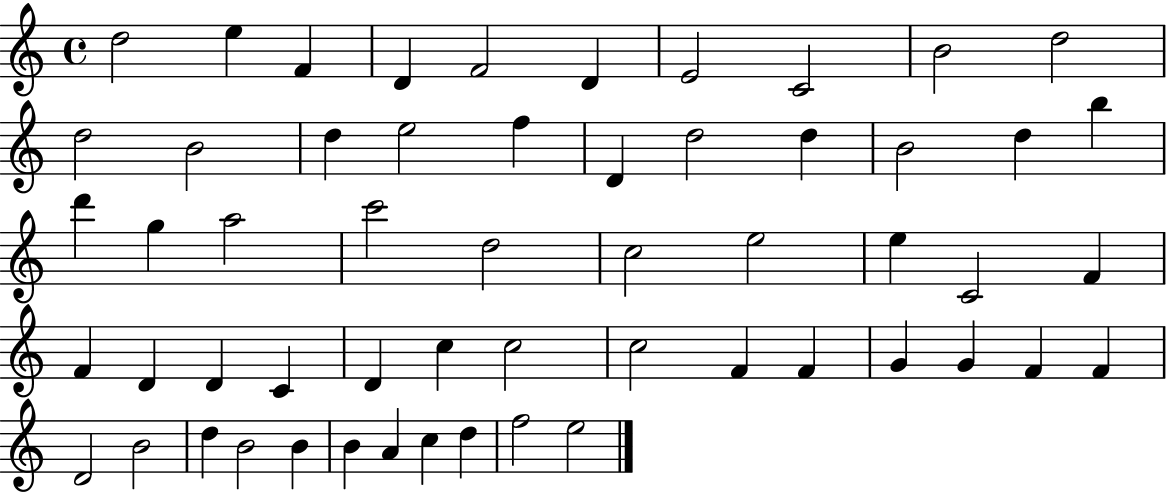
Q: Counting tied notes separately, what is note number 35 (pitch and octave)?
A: C4